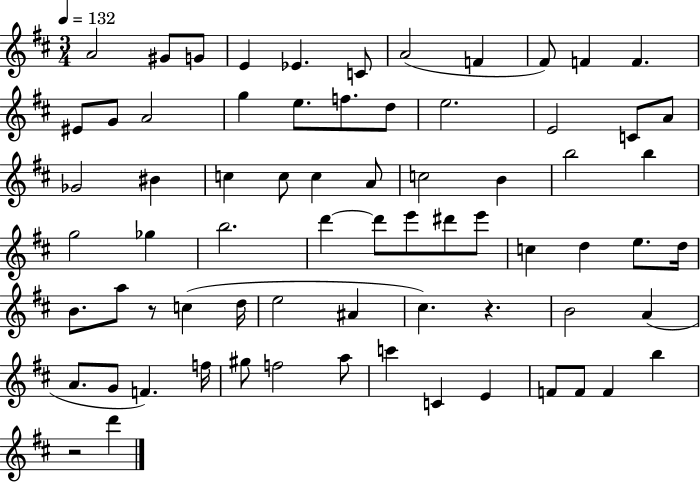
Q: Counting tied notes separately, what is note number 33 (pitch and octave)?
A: G5